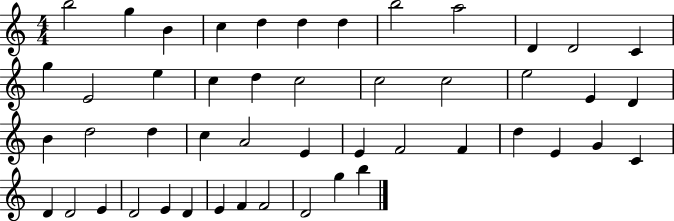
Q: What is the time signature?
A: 4/4